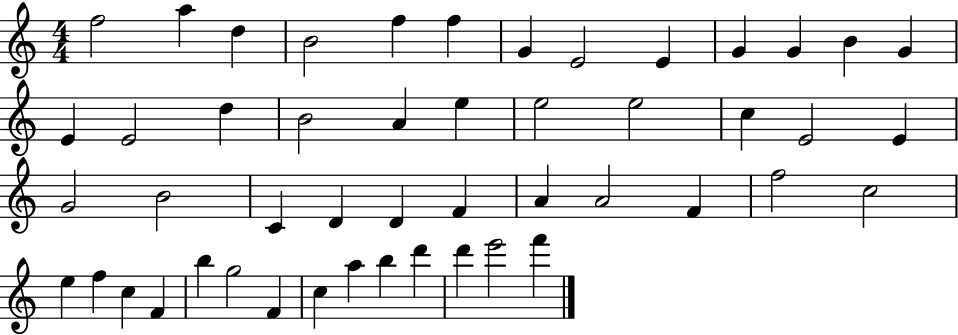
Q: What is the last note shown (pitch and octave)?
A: F6